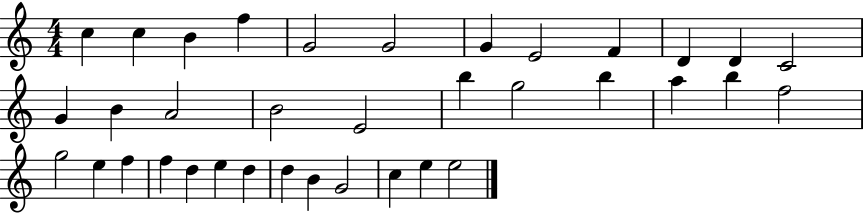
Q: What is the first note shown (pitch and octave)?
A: C5